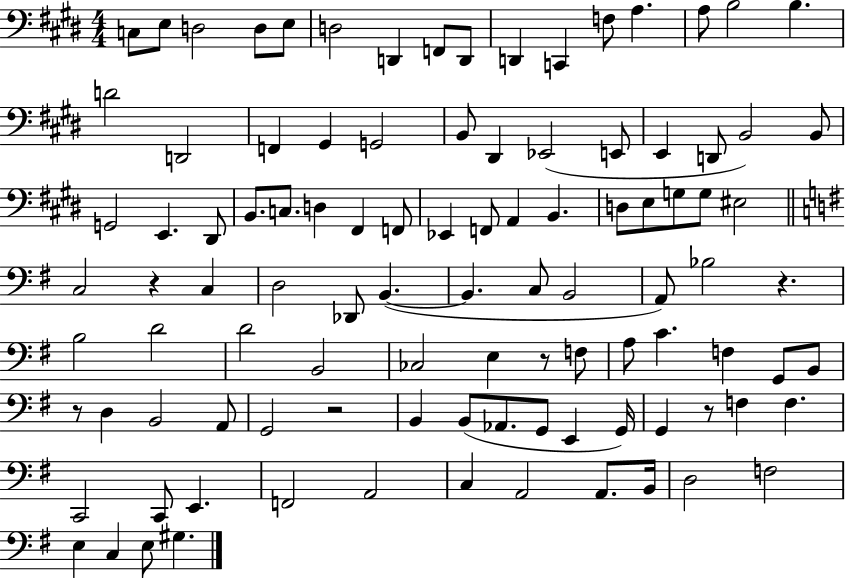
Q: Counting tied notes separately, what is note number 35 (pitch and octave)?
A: D3